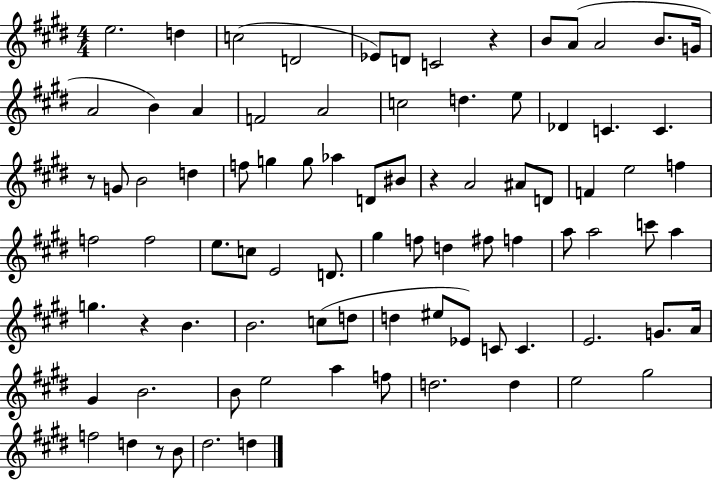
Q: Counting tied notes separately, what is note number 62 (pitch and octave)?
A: C4